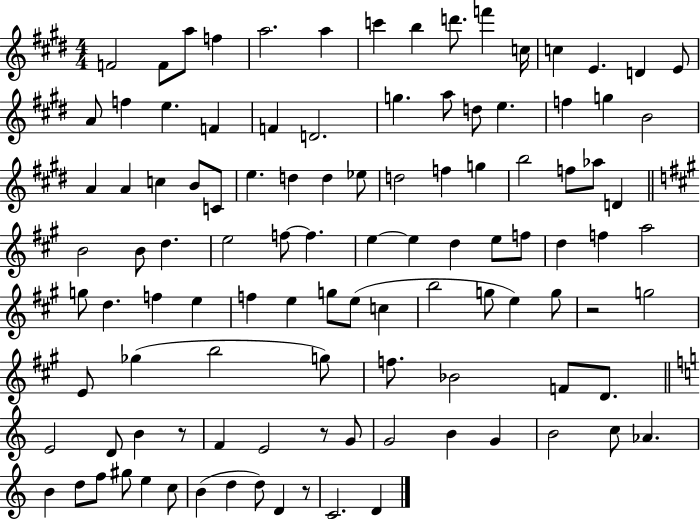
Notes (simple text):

F4/h F4/e A5/e F5/q A5/h. A5/q C6/q B5/q D6/e. F6/q C5/s C5/q E4/q. D4/q E4/e A4/e F5/q E5/q. F4/q F4/q D4/h. G5/q. A5/e D5/e E5/q. F5/q G5/q B4/h A4/q A4/q C5/q B4/e C4/e E5/q. D5/q D5/q Eb5/e D5/h F5/q G5/q B5/h F5/e Ab5/e D4/q B4/h B4/e D5/q. E5/h F5/e F5/q. E5/q E5/q D5/q E5/e F5/e D5/q F5/q A5/h G5/e D5/q. F5/q E5/q F5/q E5/q G5/e E5/e C5/q B5/h G5/e E5/q G5/e R/h G5/h E4/e Gb5/q B5/h G5/e F5/e. Bb4/h F4/e D4/e. E4/h D4/e B4/q R/e F4/q E4/h R/e G4/e G4/h B4/q G4/q B4/h C5/e Ab4/q. B4/q D5/e F5/e G#5/e E5/q C5/e B4/q D5/q D5/e D4/q R/e C4/h. D4/q